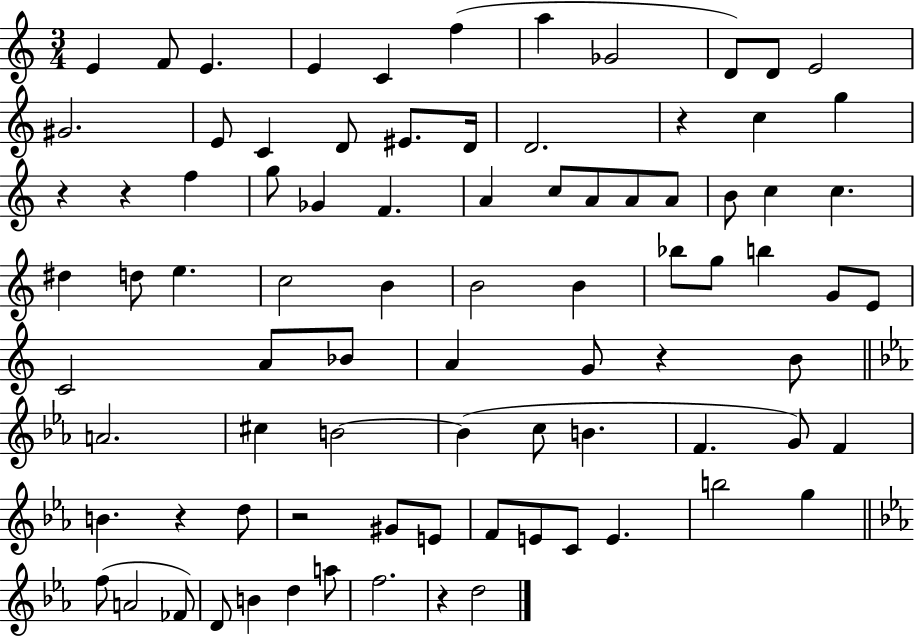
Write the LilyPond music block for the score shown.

{
  \clef treble
  \numericTimeSignature
  \time 3/4
  \key c \major
  e'4 f'8 e'4. | e'4 c'4 f''4( | a''4 ges'2 | d'8) d'8 e'2 | \break gis'2. | e'8 c'4 d'8 eis'8. d'16 | d'2. | r4 c''4 g''4 | \break r4 r4 f''4 | g''8 ges'4 f'4. | a'4 c''8 a'8 a'8 a'8 | b'8 c''4 c''4. | \break dis''4 d''8 e''4. | c''2 b'4 | b'2 b'4 | bes''8 g''8 b''4 g'8 e'8 | \break c'2 a'8 bes'8 | a'4 g'8 r4 b'8 | \bar "||" \break \key ees \major a'2. | cis''4 b'2~ | b'4( c''8 b'4. | f'4. g'8) f'4 | \break b'4. r4 d''8 | r2 gis'8 e'8 | f'8 e'8 c'8 e'4. | b''2 g''4 | \break \bar "||" \break \key c \minor f''8( a'2 fes'8) | d'8 b'4 d''4 a''8 | f''2. | r4 d''2 | \break \bar "|."
}